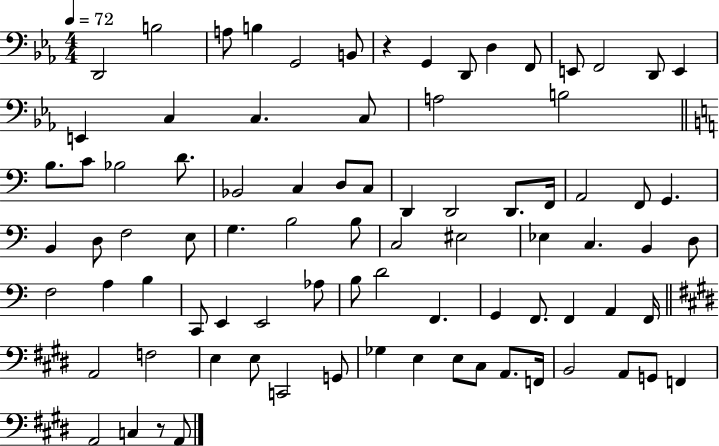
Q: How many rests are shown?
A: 2